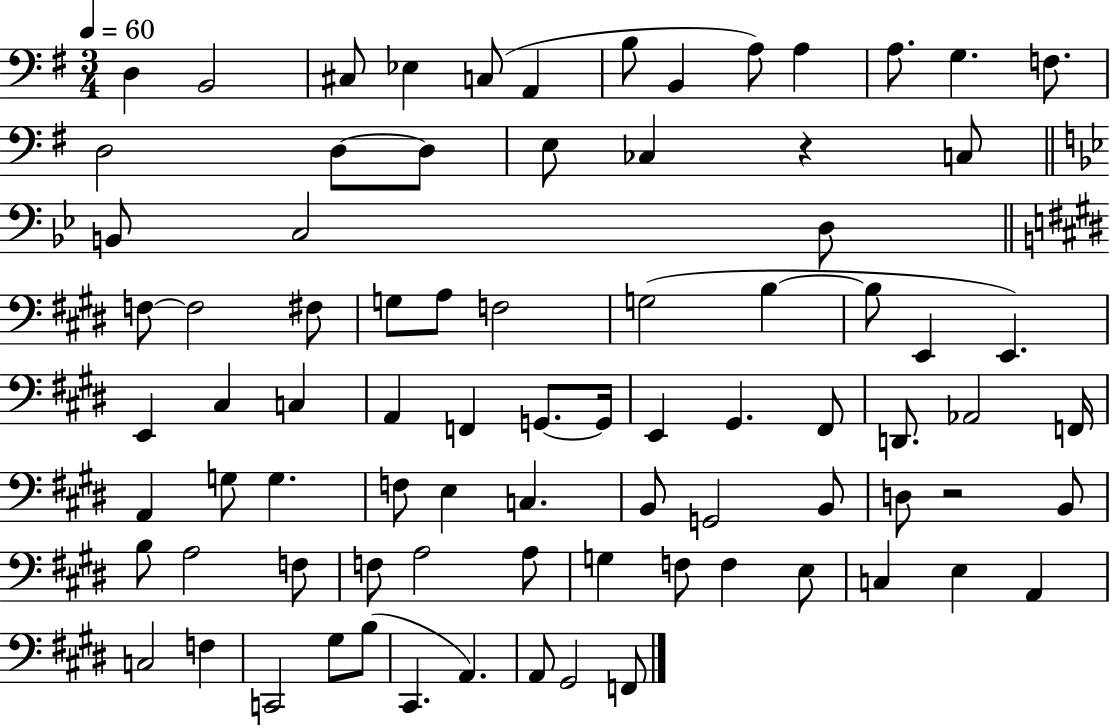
D3/q B2/h C#3/e Eb3/q C3/e A2/q B3/e B2/q A3/e A3/q A3/e. G3/q. F3/e. D3/h D3/e D3/e E3/e Cb3/q R/q C3/e B2/e C3/h D3/e F3/e F3/h F#3/e G3/e A3/e F3/h G3/h B3/q B3/e E2/q E2/q. E2/q C#3/q C3/q A2/q F2/q G2/e. G2/s E2/q G#2/q. F#2/e D2/e. Ab2/h F2/s A2/q G3/e G3/q. F3/e E3/q C3/q. B2/e G2/h B2/e D3/e R/h B2/e B3/e A3/h F3/e F3/e A3/h A3/e G3/q F3/e F3/q E3/e C3/q E3/q A2/q C3/h F3/q C2/h G#3/e B3/e C#2/q. A2/q. A2/e G#2/h F2/e